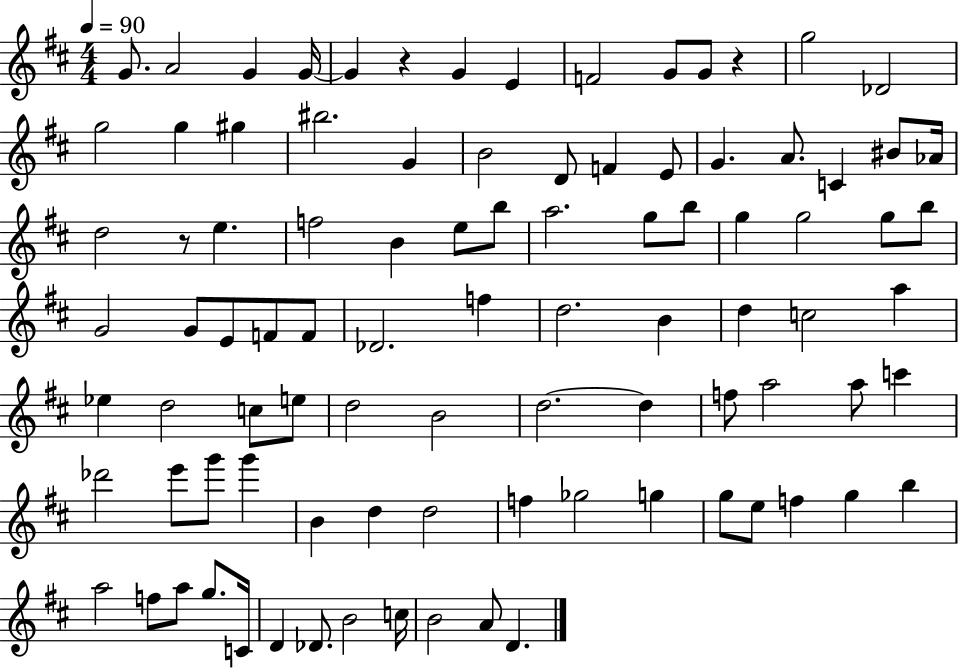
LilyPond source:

{
  \clef treble
  \numericTimeSignature
  \time 4/4
  \key d \major
  \tempo 4 = 90
  g'8. a'2 g'4 g'16~ | g'4 r4 g'4 e'4 | f'2 g'8 g'8 r4 | g''2 des'2 | \break g''2 g''4 gis''4 | bis''2. g'4 | b'2 d'8 f'4 e'8 | g'4. a'8. c'4 bis'8 aes'16 | \break d''2 r8 e''4. | f''2 b'4 e''8 b''8 | a''2. g''8 b''8 | g''4 g''2 g''8 b''8 | \break g'2 g'8 e'8 f'8 f'8 | des'2. f''4 | d''2. b'4 | d''4 c''2 a''4 | \break ees''4 d''2 c''8 e''8 | d''2 b'2 | d''2.~ d''4 | f''8 a''2 a''8 c'''4 | \break des'''2 e'''8 g'''8 g'''4 | b'4 d''4 d''2 | f''4 ges''2 g''4 | g''8 e''8 f''4 g''4 b''4 | \break a''2 f''8 a''8 g''8. c'16 | d'4 des'8. b'2 c''16 | b'2 a'8 d'4. | \bar "|."
}